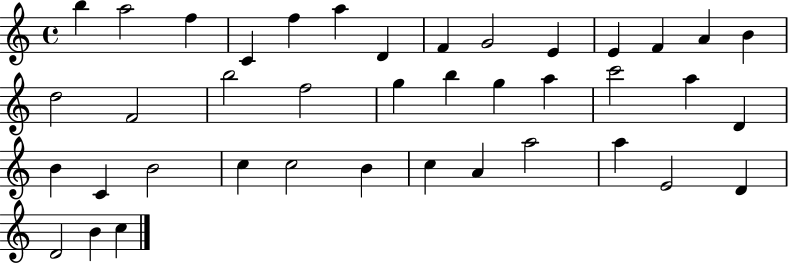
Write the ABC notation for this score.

X:1
T:
M:C
L:1/8
K:C
b2 a4 f2 | C2 f2 a2 D2 | F2 G4 E2 | E2 F2 A2 B2 |
d4 F4 | b4 f4 | g2 b2 g2 a2 | c'4 a2 D2 |
B2 C2 B4 | c2 c4 B2 | c2 A2 a4 | a2 E4 D2 |
D4 B2 c2 |]